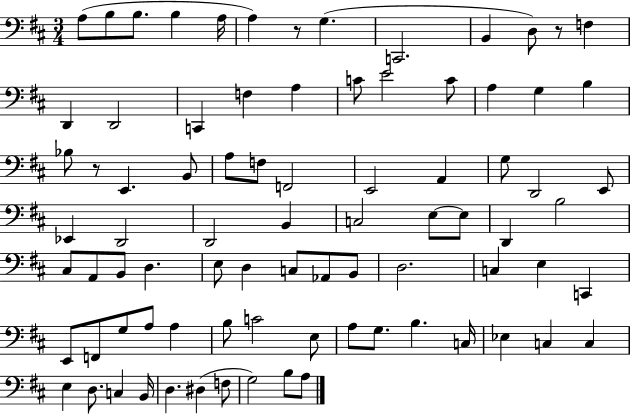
A3/e B3/e B3/e. B3/q A3/s A3/q R/e G3/q. C2/h. B2/q D3/e R/e F3/q D2/q D2/h C2/q F3/q A3/q C4/e E4/h C4/e A3/q G3/q B3/q Bb3/e R/e E2/q. B2/e A3/e F3/e F2/h E2/h A2/q G3/e D2/h E2/e Eb2/q D2/h D2/h B2/q C3/h E3/e E3/e D2/q B3/h C#3/e A2/e B2/e D3/q. E3/e D3/q C3/e Ab2/e B2/e D3/h. C3/q E3/q C2/q E2/e F2/e G3/e A3/e A3/q B3/e C4/h E3/e A3/e G3/e. B3/q. C3/s Eb3/q C3/q C3/q E3/q D3/e. C3/q B2/s D3/q. D#3/q F3/e G3/h B3/e A3/e